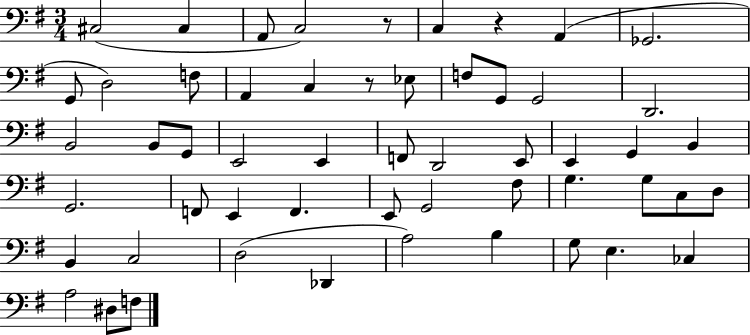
C#3/h C#3/q A2/e C3/h R/e C3/q R/q A2/q Gb2/h. G2/e D3/h F3/e A2/q C3/q R/e Eb3/e F3/e G2/e G2/h D2/h. B2/h B2/e G2/e E2/h E2/q F2/e D2/h E2/e E2/q G2/q B2/q G2/h. F2/e E2/q F2/q. E2/e G2/h F#3/e G3/q. G3/e C3/e D3/e B2/q C3/h D3/h Db2/q A3/h B3/q G3/e E3/q. Cb3/q A3/h D#3/e F3/e